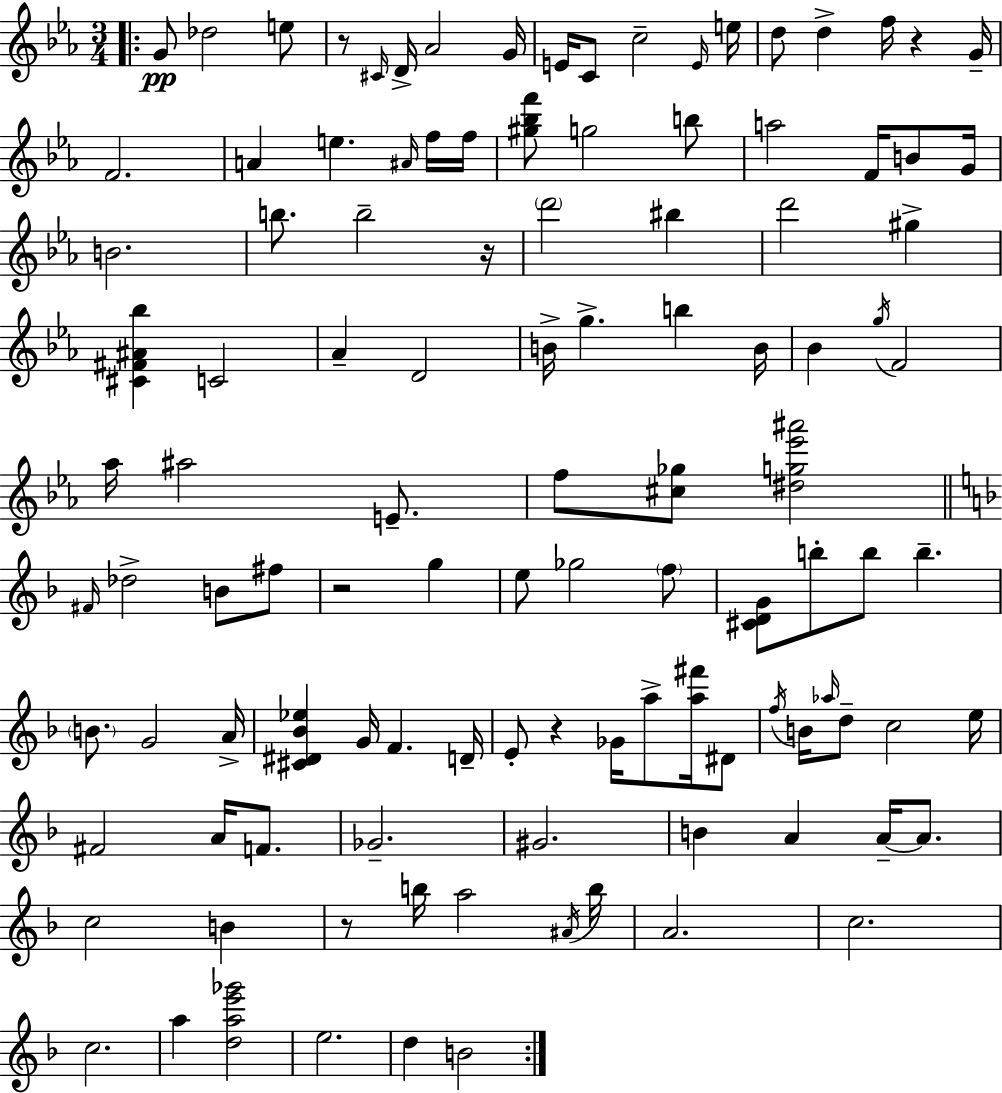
G4/e Db5/h E5/e R/e {C#4/s} D4/s Ab4/h G4/s E4/s C4/e C5/h {E4/s} E5/s D5/e D5/q F5/s R/q G4/s F4/h. A4/q E5/q. {A#4/s} F5/s F5/s [G#5,Bb5,F6]/e G5/h B5/e A5/h F4/s B4/e G4/s B4/h. B5/e. B5/h R/s D6/h B#5/q D6/h G#5/q [C#4,F#4,A#4,Bb5]/q C4/h Ab4/q D4/h B4/s G5/q. B5/q B4/s Bb4/q {G5/s} F4/h Ab5/s A#5/h E4/e. F5/e [C#5,Gb5]/e [D#5,G5,Eb6,A#6]/h {F#4/s} Db5/h B4/e F#5/e R/h G5/q E5/e Gb5/h F5/e [C#4,D4,G4]/e B5/e B5/e B5/q. B4/e. G4/h A4/s [C#4,D#4,Bb4,Eb5]/q G4/s F4/q. D4/s E4/e R/q Gb4/s A5/e [A5,F#6]/s D#4/e {F5/s} B4/s {Ab5/s} D5/e C5/h E5/s F#4/h A4/s F4/e. Gb4/h. G#4/h. B4/q A4/q A4/s A4/e. C5/h B4/q R/e B5/s A5/h {A#4/s} B5/s A4/h. C5/h. C5/h. A5/q [D5,A5,E6,Gb6]/h E5/h. D5/q B4/h